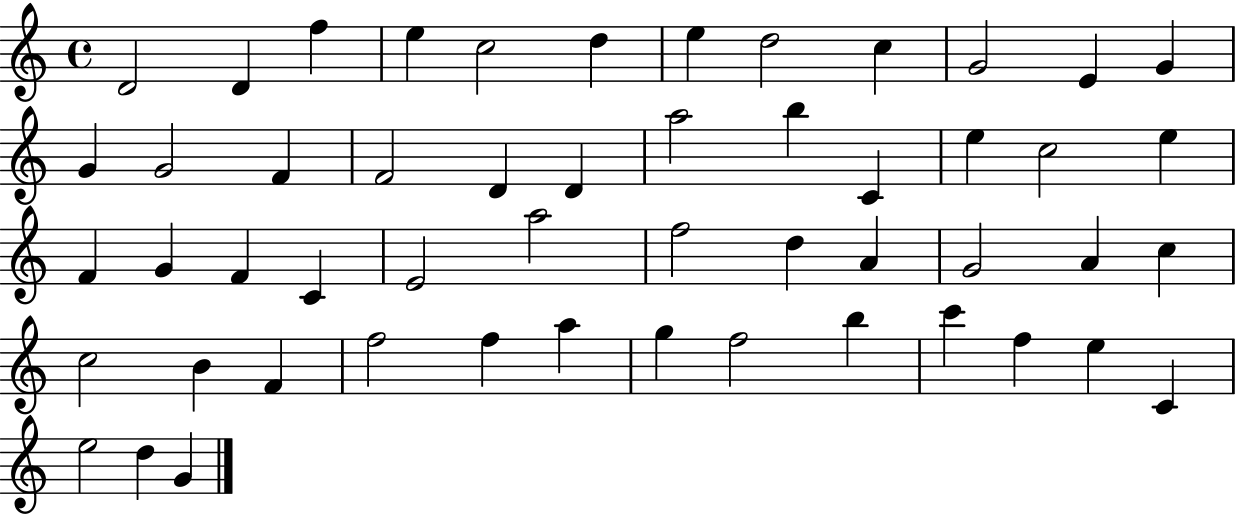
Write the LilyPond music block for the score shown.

{
  \clef treble
  \time 4/4
  \defaultTimeSignature
  \key c \major
  d'2 d'4 f''4 | e''4 c''2 d''4 | e''4 d''2 c''4 | g'2 e'4 g'4 | \break g'4 g'2 f'4 | f'2 d'4 d'4 | a''2 b''4 c'4 | e''4 c''2 e''4 | \break f'4 g'4 f'4 c'4 | e'2 a''2 | f''2 d''4 a'4 | g'2 a'4 c''4 | \break c''2 b'4 f'4 | f''2 f''4 a''4 | g''4 f''2 b''4 | c'''4 f''4 e''4 c'4 | \break e''2 d''4 g'4 | \bar "|."
}